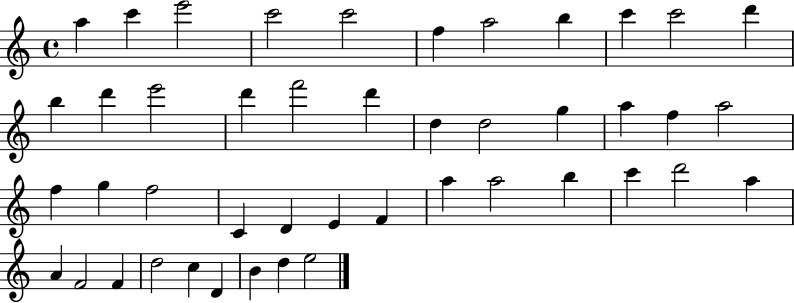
A5/q C6/q E6/h C6/h C6/h F5/q A5/h B5/q C6/q C6/h D6/q B5/q D6/q E6/h D6/q F6/h D6/q D5/q D5/h G5/q A5/q F5/q A5/h F5/q G5/q F5/h C4/q D4/q E4/q F4/q A5/q A5/h B5/q C6/q D6/h A5/q A4/q F4/h F4/q D5/h C5/q D4/q B4/q D5/q E5/h